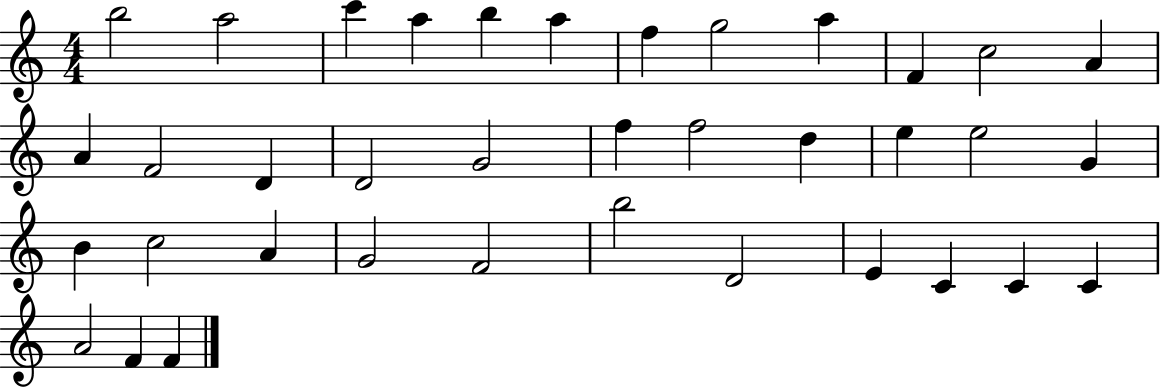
B5/h A5/h C6/q A5/q B5/q A5/q F5/q G5/h A5/q F4/q C5/h A4/q A4/q F4/h D4/q D4/h G4/h F5/q F5/h D5/q E5/q E5/h G4/q B4/q C5/h A4/q G4/h F4/h B5/h D4/h E4/q C4/q C4/q C4/q A4/h F4/q F4/q